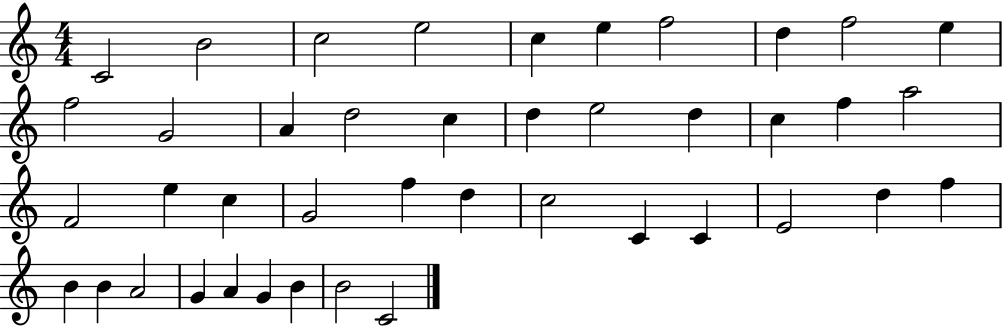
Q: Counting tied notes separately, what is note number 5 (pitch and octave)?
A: C5